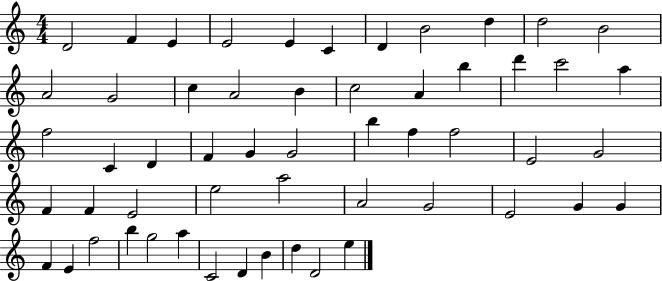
X:1
T:
M:4/4
L:1/8
K:C
D4 F2 E2 | E4 E2 C2 | D2 B4 d2 | d4 B4 |
A4 G4 | c2 A4 B2 | c4 A2 b2 | d'2 c'4 a2 |
f4 C2 D2 | F2 G2 G4 | b2 f2 f4 | E4 G4 |
F2 F2 E4 | e4 a4 | A4 G4 | E4 G2 G2 |
F2 E2 f4 | b2 g4 a2 | C4 D2 B2 | d2 D4 e2 |]